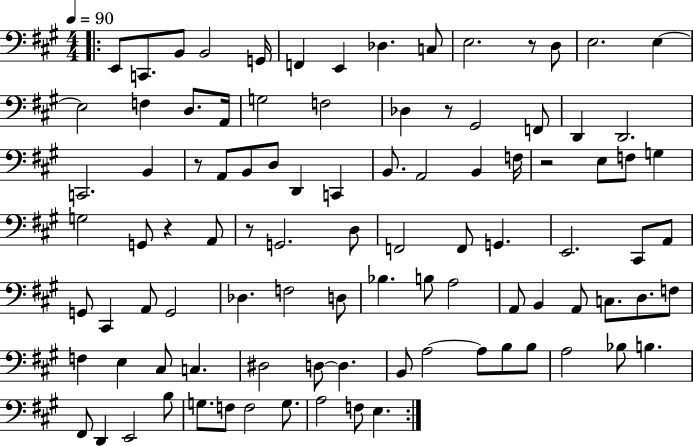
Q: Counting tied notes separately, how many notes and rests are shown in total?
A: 97